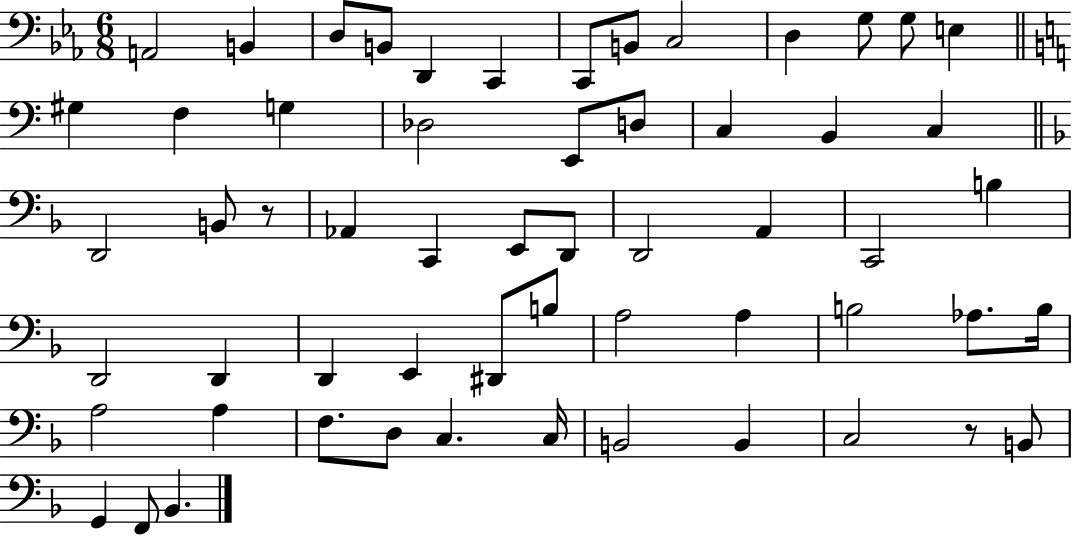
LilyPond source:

{
  \clef bass
  \numericTimeSignature
  \time 6/8
  \key ees \major
  a,2 b,4 | d8 b,8 d,4 c,4 | c,8 b,8 c2 | d4 g8 g8 e4 | \break \bar "||" \break \key a \minor gis4 f4 g4 | des2 e,8 d8 | c4 b,4 c4 | \bar "||" \break \key f \major d,2 b,8 r8 | aes,4 c,4 e,8 d,8 | d,2 a,4 | c,2 b4 | \break d,2 d,4 | d,4 e,4 dis,8 b8 | a2 a4 | b2 aes8. b16 | \break a2 a4 | f8. d8 c4. c16 | b,2 b,4 | c2 r8 b,8 | \break g,4 f,8 bes,4. | \bar "|."
}